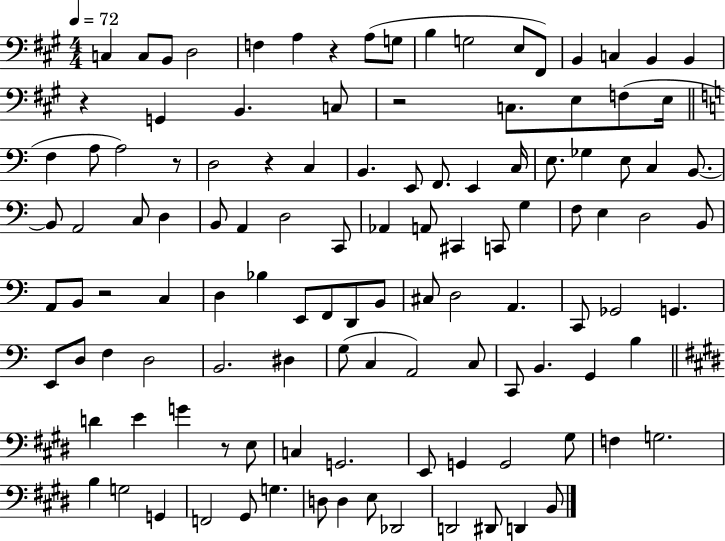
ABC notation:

X:1
T:
M:4/4
L:1/8
Q:1/4=72
K:A clef=bass
=C,2 =C, B,, D,4 | =F,2 A,2 z2 (A, =G, | B,2 =G,4 E, F,,) | B,,2 =C,2 B,,2 B,,2 |
z2 =G,,2 B,,3 =C, | z4 =C,3/2 E, (=F, E,/2 ||
K:C clef=bass
F,2 A, A,4) z | D,4 z2 C,2 | B,,3 E,, F,,3/2 E,,2 C,/2 | E,3/2 _G,2 E, C,2 B,,3/2- |
B,, A,,4 C, D,2 | B,, A,,2 D,4 C,, | _A,,2 =A,, ^C,,2 =C,, G,2 | F, E,2 D,4 B,, |
A,, B,, z4 C,2 | D,2 _B,2 E,, F,, D,, =B,, | ^C, D,4 A,,3 | C,, _G,,4 =G,,3 |
E,, D, F,2 D,4 | B,,6 ^D,2 | (G, C,2 A,,4) C, | C,, B,,3 G,,2 B,2 ||
K:E clef=bass
=D2 E2 =G2 z E, | =C,2 =G,,6 | E,, =G,,2 =G,,4 ^G, | =F,2 =G,6 |
B,2 =G,4 =G,,2 | =F,,4 G,, =G,3 | =D, =D,2 E, _D,,4 | =D,,4 ^D,, =D,,2 B,, |]